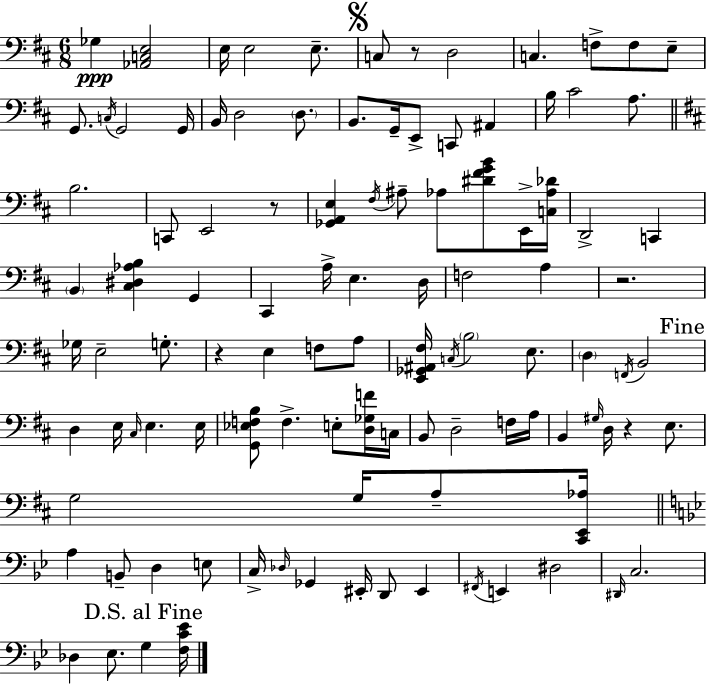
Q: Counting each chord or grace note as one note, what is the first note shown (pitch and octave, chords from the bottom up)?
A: Gb3